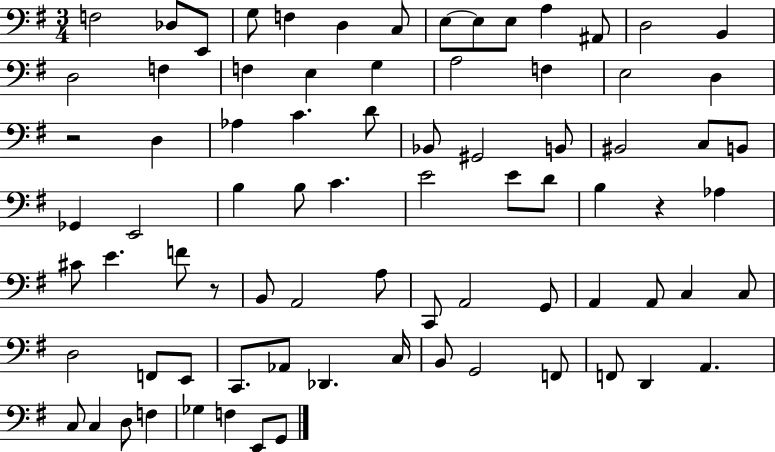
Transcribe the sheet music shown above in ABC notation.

X:1
T:
M:3/4
L:1/8
K:G clef=bass
=F,4 _D, E,, | G, =F,2 D,2 C, | E,- E, E, A,2 ^A,, | D,4 B,,2 |
D,4 =F,2 | =F,2 E,2 G,2 | A,4 =F,2 | E,4 D,2 |
z4 D,2 | _A,2 C3 D | _B,, ^G,,4 =B,, | ^B,,4 C, =B,, |
_G,,2 E,,4 | B,2 B, C3 | E4 E D | B,2 z2 _A,2 |
^C E3 =F z | B,, A,,4 A, | C,, A,,4 G,, | A,,2 A,, C,2 C, |
D,4 =F,, E,, | C,,3/2 _A,, _D,,3 C,/2 | B,, G,,4 =F,, | =F,, D,,2 A,,3 |
C, C,2 D, =F,2 | _G,2 =F,2 E,, =G,, |]